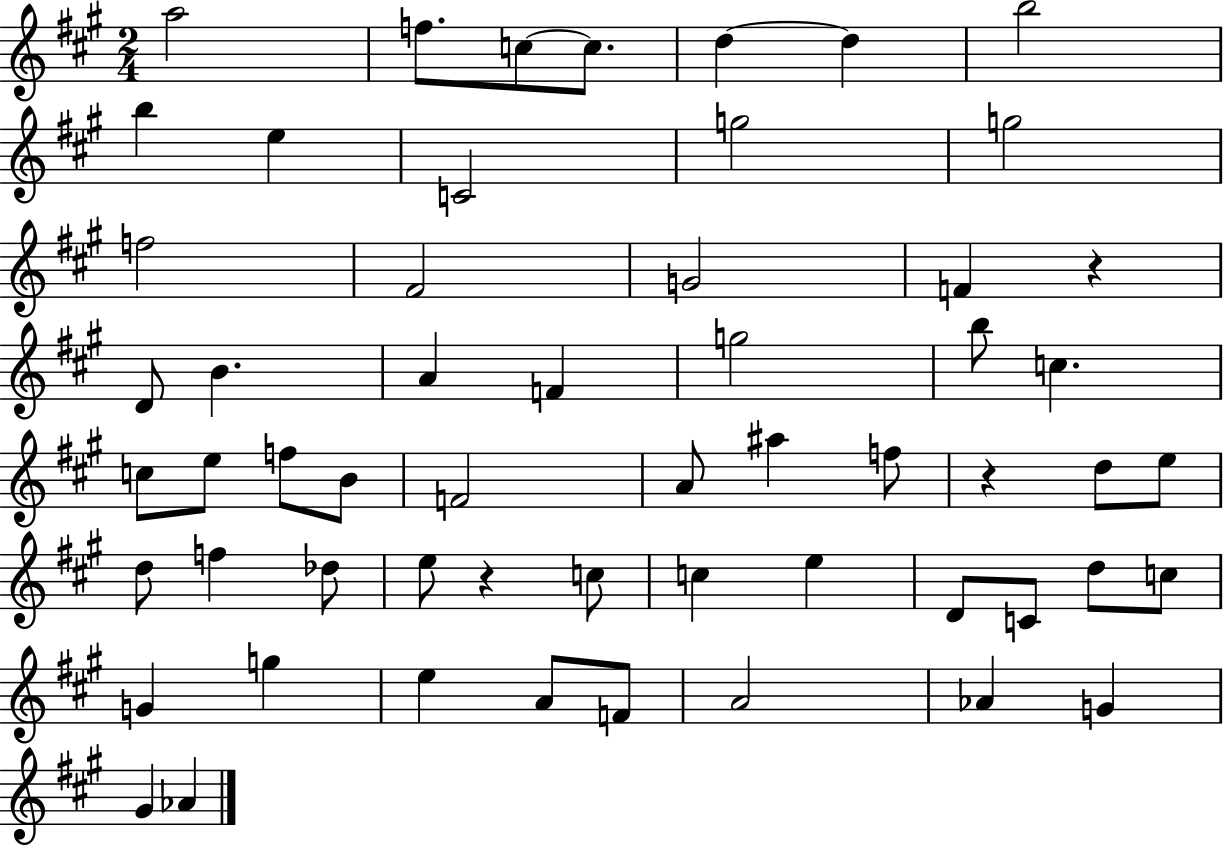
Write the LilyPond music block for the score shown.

{
  \clef treble
  \numericTimeSignature
  \time 2/4
  \key a \major
  a''2 | f''8. c''8~ c''8. | d''4~ d''4 | b''2 | \break b''4 e''4 | c'2 | g''2 | g''2 | \break f''2 | fis'2 | g'2 | f'4 r4 | \break d'8 b'4. | a'4 f'4 | g''2 | b''8 c''4. | \break c''8 e''8 f''8 b'8 | f'2 | a'8 ais''4 f''8 | r4 d''8 e''8 | \break d''8 f''4 des''8 | e''8 r4 c''8 | c''4 e''4 | d'8 c'8 d''8 c''8 | \break g'4 g''4 | e''4 a'8 f'8 | a'2 | aes'4 g'4 | \break gis'4 aes'4 | \bar "|."
}